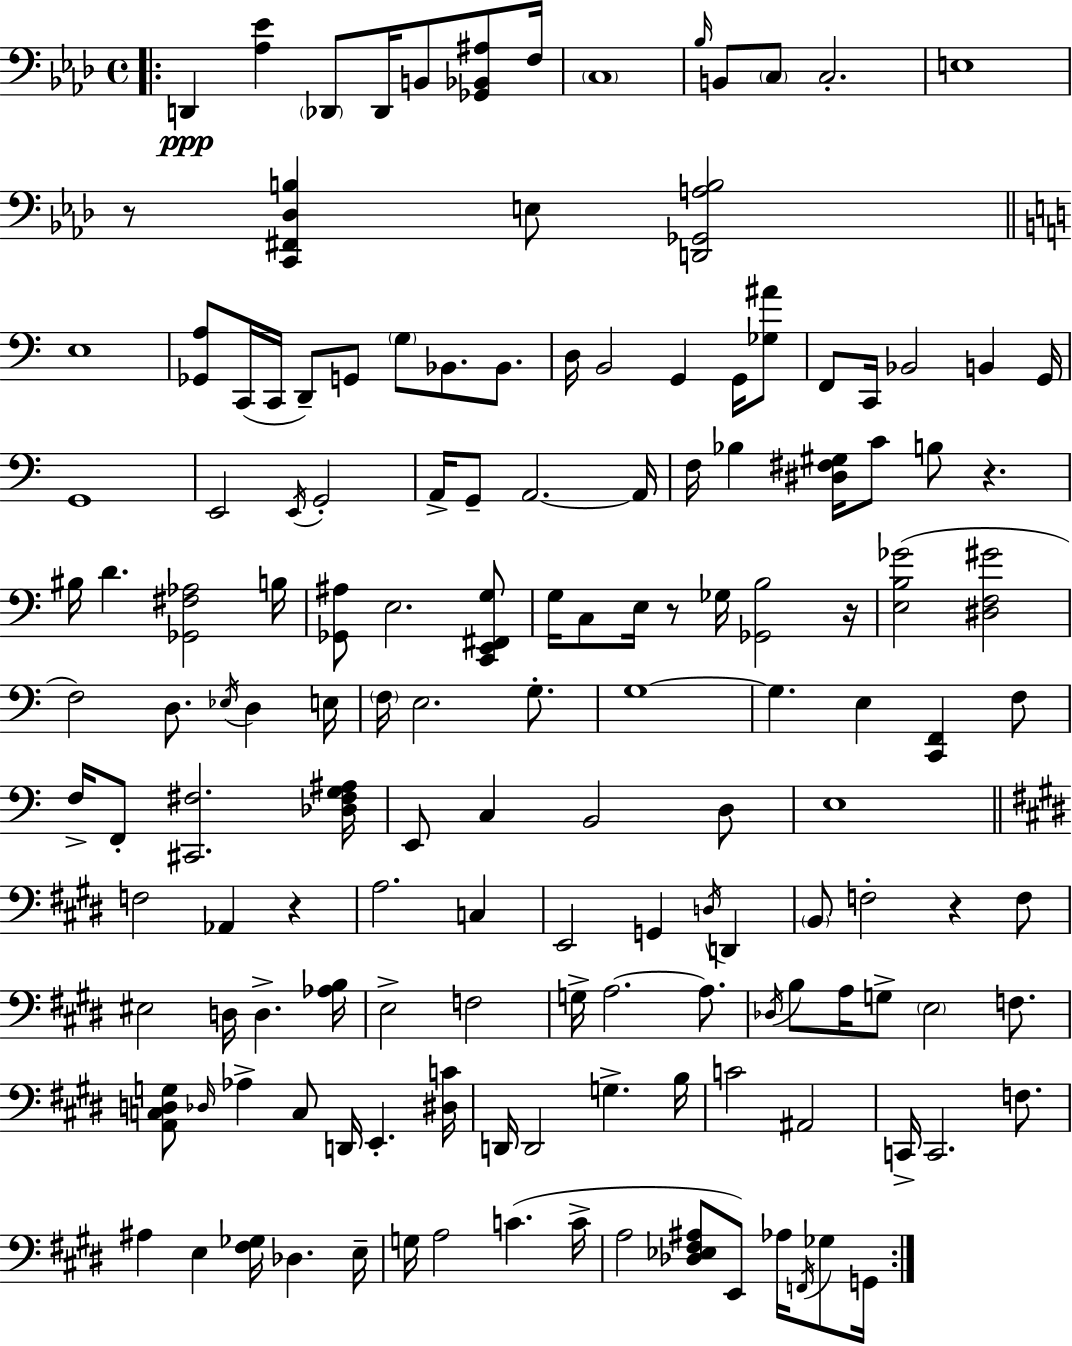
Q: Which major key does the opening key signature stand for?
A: Ab major